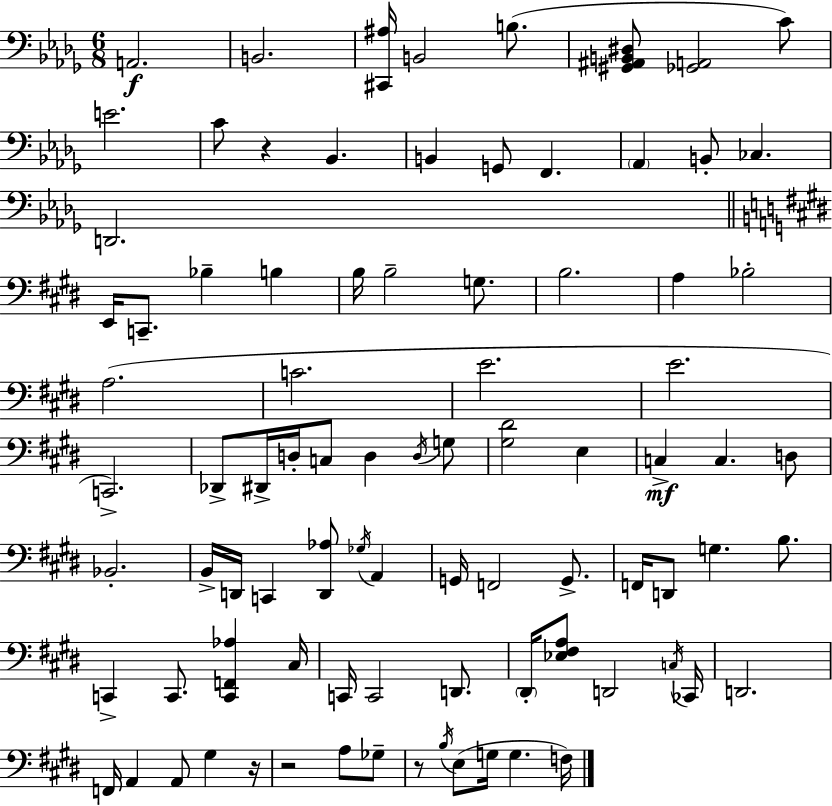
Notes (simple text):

A2/h. B2/h. [C#2,A#3]/s B2/h B3/e. [G#2,A#2,B2,D#3]/e [Gb2,A2]/h C4/e E4/h. C4/e R/q Bb2/q. B2/q G2/e F2/q. Ab2/q B2/e Cb3/q. D2/h. E2/s C2/e. Bb3/q B3/q B3/s B3/h G3/e. B3/h. A3/q Bb3/h A3/h. C4/h. E4/h. E4/h. C2/h. Db2/e D#2/s D3/s C3/e D3/q {D3/s} G3/e [G#3,D#4]/h E3/q C3/q C3/q. D3/e Bb2/h. B2/s D2/s C2/q [D2,Ab3]/e {Gb3/s} A2/q G2/s F2/h G2/e. F2/s D2/e G3/q. B3/e. C2/q C2/e. [C2,F2,Ab3]/q C#3/s C2/s C2/h D2/e. D#2/s [Eb3,F#3,A3]/e D2/h {C3/s} Cb2/s D2/h. F2/s A2/q A2/e G#3/q R/s R/h A3/e Gb3/e R/e {B3/s} E3/e G3/s G3/q. F3/s